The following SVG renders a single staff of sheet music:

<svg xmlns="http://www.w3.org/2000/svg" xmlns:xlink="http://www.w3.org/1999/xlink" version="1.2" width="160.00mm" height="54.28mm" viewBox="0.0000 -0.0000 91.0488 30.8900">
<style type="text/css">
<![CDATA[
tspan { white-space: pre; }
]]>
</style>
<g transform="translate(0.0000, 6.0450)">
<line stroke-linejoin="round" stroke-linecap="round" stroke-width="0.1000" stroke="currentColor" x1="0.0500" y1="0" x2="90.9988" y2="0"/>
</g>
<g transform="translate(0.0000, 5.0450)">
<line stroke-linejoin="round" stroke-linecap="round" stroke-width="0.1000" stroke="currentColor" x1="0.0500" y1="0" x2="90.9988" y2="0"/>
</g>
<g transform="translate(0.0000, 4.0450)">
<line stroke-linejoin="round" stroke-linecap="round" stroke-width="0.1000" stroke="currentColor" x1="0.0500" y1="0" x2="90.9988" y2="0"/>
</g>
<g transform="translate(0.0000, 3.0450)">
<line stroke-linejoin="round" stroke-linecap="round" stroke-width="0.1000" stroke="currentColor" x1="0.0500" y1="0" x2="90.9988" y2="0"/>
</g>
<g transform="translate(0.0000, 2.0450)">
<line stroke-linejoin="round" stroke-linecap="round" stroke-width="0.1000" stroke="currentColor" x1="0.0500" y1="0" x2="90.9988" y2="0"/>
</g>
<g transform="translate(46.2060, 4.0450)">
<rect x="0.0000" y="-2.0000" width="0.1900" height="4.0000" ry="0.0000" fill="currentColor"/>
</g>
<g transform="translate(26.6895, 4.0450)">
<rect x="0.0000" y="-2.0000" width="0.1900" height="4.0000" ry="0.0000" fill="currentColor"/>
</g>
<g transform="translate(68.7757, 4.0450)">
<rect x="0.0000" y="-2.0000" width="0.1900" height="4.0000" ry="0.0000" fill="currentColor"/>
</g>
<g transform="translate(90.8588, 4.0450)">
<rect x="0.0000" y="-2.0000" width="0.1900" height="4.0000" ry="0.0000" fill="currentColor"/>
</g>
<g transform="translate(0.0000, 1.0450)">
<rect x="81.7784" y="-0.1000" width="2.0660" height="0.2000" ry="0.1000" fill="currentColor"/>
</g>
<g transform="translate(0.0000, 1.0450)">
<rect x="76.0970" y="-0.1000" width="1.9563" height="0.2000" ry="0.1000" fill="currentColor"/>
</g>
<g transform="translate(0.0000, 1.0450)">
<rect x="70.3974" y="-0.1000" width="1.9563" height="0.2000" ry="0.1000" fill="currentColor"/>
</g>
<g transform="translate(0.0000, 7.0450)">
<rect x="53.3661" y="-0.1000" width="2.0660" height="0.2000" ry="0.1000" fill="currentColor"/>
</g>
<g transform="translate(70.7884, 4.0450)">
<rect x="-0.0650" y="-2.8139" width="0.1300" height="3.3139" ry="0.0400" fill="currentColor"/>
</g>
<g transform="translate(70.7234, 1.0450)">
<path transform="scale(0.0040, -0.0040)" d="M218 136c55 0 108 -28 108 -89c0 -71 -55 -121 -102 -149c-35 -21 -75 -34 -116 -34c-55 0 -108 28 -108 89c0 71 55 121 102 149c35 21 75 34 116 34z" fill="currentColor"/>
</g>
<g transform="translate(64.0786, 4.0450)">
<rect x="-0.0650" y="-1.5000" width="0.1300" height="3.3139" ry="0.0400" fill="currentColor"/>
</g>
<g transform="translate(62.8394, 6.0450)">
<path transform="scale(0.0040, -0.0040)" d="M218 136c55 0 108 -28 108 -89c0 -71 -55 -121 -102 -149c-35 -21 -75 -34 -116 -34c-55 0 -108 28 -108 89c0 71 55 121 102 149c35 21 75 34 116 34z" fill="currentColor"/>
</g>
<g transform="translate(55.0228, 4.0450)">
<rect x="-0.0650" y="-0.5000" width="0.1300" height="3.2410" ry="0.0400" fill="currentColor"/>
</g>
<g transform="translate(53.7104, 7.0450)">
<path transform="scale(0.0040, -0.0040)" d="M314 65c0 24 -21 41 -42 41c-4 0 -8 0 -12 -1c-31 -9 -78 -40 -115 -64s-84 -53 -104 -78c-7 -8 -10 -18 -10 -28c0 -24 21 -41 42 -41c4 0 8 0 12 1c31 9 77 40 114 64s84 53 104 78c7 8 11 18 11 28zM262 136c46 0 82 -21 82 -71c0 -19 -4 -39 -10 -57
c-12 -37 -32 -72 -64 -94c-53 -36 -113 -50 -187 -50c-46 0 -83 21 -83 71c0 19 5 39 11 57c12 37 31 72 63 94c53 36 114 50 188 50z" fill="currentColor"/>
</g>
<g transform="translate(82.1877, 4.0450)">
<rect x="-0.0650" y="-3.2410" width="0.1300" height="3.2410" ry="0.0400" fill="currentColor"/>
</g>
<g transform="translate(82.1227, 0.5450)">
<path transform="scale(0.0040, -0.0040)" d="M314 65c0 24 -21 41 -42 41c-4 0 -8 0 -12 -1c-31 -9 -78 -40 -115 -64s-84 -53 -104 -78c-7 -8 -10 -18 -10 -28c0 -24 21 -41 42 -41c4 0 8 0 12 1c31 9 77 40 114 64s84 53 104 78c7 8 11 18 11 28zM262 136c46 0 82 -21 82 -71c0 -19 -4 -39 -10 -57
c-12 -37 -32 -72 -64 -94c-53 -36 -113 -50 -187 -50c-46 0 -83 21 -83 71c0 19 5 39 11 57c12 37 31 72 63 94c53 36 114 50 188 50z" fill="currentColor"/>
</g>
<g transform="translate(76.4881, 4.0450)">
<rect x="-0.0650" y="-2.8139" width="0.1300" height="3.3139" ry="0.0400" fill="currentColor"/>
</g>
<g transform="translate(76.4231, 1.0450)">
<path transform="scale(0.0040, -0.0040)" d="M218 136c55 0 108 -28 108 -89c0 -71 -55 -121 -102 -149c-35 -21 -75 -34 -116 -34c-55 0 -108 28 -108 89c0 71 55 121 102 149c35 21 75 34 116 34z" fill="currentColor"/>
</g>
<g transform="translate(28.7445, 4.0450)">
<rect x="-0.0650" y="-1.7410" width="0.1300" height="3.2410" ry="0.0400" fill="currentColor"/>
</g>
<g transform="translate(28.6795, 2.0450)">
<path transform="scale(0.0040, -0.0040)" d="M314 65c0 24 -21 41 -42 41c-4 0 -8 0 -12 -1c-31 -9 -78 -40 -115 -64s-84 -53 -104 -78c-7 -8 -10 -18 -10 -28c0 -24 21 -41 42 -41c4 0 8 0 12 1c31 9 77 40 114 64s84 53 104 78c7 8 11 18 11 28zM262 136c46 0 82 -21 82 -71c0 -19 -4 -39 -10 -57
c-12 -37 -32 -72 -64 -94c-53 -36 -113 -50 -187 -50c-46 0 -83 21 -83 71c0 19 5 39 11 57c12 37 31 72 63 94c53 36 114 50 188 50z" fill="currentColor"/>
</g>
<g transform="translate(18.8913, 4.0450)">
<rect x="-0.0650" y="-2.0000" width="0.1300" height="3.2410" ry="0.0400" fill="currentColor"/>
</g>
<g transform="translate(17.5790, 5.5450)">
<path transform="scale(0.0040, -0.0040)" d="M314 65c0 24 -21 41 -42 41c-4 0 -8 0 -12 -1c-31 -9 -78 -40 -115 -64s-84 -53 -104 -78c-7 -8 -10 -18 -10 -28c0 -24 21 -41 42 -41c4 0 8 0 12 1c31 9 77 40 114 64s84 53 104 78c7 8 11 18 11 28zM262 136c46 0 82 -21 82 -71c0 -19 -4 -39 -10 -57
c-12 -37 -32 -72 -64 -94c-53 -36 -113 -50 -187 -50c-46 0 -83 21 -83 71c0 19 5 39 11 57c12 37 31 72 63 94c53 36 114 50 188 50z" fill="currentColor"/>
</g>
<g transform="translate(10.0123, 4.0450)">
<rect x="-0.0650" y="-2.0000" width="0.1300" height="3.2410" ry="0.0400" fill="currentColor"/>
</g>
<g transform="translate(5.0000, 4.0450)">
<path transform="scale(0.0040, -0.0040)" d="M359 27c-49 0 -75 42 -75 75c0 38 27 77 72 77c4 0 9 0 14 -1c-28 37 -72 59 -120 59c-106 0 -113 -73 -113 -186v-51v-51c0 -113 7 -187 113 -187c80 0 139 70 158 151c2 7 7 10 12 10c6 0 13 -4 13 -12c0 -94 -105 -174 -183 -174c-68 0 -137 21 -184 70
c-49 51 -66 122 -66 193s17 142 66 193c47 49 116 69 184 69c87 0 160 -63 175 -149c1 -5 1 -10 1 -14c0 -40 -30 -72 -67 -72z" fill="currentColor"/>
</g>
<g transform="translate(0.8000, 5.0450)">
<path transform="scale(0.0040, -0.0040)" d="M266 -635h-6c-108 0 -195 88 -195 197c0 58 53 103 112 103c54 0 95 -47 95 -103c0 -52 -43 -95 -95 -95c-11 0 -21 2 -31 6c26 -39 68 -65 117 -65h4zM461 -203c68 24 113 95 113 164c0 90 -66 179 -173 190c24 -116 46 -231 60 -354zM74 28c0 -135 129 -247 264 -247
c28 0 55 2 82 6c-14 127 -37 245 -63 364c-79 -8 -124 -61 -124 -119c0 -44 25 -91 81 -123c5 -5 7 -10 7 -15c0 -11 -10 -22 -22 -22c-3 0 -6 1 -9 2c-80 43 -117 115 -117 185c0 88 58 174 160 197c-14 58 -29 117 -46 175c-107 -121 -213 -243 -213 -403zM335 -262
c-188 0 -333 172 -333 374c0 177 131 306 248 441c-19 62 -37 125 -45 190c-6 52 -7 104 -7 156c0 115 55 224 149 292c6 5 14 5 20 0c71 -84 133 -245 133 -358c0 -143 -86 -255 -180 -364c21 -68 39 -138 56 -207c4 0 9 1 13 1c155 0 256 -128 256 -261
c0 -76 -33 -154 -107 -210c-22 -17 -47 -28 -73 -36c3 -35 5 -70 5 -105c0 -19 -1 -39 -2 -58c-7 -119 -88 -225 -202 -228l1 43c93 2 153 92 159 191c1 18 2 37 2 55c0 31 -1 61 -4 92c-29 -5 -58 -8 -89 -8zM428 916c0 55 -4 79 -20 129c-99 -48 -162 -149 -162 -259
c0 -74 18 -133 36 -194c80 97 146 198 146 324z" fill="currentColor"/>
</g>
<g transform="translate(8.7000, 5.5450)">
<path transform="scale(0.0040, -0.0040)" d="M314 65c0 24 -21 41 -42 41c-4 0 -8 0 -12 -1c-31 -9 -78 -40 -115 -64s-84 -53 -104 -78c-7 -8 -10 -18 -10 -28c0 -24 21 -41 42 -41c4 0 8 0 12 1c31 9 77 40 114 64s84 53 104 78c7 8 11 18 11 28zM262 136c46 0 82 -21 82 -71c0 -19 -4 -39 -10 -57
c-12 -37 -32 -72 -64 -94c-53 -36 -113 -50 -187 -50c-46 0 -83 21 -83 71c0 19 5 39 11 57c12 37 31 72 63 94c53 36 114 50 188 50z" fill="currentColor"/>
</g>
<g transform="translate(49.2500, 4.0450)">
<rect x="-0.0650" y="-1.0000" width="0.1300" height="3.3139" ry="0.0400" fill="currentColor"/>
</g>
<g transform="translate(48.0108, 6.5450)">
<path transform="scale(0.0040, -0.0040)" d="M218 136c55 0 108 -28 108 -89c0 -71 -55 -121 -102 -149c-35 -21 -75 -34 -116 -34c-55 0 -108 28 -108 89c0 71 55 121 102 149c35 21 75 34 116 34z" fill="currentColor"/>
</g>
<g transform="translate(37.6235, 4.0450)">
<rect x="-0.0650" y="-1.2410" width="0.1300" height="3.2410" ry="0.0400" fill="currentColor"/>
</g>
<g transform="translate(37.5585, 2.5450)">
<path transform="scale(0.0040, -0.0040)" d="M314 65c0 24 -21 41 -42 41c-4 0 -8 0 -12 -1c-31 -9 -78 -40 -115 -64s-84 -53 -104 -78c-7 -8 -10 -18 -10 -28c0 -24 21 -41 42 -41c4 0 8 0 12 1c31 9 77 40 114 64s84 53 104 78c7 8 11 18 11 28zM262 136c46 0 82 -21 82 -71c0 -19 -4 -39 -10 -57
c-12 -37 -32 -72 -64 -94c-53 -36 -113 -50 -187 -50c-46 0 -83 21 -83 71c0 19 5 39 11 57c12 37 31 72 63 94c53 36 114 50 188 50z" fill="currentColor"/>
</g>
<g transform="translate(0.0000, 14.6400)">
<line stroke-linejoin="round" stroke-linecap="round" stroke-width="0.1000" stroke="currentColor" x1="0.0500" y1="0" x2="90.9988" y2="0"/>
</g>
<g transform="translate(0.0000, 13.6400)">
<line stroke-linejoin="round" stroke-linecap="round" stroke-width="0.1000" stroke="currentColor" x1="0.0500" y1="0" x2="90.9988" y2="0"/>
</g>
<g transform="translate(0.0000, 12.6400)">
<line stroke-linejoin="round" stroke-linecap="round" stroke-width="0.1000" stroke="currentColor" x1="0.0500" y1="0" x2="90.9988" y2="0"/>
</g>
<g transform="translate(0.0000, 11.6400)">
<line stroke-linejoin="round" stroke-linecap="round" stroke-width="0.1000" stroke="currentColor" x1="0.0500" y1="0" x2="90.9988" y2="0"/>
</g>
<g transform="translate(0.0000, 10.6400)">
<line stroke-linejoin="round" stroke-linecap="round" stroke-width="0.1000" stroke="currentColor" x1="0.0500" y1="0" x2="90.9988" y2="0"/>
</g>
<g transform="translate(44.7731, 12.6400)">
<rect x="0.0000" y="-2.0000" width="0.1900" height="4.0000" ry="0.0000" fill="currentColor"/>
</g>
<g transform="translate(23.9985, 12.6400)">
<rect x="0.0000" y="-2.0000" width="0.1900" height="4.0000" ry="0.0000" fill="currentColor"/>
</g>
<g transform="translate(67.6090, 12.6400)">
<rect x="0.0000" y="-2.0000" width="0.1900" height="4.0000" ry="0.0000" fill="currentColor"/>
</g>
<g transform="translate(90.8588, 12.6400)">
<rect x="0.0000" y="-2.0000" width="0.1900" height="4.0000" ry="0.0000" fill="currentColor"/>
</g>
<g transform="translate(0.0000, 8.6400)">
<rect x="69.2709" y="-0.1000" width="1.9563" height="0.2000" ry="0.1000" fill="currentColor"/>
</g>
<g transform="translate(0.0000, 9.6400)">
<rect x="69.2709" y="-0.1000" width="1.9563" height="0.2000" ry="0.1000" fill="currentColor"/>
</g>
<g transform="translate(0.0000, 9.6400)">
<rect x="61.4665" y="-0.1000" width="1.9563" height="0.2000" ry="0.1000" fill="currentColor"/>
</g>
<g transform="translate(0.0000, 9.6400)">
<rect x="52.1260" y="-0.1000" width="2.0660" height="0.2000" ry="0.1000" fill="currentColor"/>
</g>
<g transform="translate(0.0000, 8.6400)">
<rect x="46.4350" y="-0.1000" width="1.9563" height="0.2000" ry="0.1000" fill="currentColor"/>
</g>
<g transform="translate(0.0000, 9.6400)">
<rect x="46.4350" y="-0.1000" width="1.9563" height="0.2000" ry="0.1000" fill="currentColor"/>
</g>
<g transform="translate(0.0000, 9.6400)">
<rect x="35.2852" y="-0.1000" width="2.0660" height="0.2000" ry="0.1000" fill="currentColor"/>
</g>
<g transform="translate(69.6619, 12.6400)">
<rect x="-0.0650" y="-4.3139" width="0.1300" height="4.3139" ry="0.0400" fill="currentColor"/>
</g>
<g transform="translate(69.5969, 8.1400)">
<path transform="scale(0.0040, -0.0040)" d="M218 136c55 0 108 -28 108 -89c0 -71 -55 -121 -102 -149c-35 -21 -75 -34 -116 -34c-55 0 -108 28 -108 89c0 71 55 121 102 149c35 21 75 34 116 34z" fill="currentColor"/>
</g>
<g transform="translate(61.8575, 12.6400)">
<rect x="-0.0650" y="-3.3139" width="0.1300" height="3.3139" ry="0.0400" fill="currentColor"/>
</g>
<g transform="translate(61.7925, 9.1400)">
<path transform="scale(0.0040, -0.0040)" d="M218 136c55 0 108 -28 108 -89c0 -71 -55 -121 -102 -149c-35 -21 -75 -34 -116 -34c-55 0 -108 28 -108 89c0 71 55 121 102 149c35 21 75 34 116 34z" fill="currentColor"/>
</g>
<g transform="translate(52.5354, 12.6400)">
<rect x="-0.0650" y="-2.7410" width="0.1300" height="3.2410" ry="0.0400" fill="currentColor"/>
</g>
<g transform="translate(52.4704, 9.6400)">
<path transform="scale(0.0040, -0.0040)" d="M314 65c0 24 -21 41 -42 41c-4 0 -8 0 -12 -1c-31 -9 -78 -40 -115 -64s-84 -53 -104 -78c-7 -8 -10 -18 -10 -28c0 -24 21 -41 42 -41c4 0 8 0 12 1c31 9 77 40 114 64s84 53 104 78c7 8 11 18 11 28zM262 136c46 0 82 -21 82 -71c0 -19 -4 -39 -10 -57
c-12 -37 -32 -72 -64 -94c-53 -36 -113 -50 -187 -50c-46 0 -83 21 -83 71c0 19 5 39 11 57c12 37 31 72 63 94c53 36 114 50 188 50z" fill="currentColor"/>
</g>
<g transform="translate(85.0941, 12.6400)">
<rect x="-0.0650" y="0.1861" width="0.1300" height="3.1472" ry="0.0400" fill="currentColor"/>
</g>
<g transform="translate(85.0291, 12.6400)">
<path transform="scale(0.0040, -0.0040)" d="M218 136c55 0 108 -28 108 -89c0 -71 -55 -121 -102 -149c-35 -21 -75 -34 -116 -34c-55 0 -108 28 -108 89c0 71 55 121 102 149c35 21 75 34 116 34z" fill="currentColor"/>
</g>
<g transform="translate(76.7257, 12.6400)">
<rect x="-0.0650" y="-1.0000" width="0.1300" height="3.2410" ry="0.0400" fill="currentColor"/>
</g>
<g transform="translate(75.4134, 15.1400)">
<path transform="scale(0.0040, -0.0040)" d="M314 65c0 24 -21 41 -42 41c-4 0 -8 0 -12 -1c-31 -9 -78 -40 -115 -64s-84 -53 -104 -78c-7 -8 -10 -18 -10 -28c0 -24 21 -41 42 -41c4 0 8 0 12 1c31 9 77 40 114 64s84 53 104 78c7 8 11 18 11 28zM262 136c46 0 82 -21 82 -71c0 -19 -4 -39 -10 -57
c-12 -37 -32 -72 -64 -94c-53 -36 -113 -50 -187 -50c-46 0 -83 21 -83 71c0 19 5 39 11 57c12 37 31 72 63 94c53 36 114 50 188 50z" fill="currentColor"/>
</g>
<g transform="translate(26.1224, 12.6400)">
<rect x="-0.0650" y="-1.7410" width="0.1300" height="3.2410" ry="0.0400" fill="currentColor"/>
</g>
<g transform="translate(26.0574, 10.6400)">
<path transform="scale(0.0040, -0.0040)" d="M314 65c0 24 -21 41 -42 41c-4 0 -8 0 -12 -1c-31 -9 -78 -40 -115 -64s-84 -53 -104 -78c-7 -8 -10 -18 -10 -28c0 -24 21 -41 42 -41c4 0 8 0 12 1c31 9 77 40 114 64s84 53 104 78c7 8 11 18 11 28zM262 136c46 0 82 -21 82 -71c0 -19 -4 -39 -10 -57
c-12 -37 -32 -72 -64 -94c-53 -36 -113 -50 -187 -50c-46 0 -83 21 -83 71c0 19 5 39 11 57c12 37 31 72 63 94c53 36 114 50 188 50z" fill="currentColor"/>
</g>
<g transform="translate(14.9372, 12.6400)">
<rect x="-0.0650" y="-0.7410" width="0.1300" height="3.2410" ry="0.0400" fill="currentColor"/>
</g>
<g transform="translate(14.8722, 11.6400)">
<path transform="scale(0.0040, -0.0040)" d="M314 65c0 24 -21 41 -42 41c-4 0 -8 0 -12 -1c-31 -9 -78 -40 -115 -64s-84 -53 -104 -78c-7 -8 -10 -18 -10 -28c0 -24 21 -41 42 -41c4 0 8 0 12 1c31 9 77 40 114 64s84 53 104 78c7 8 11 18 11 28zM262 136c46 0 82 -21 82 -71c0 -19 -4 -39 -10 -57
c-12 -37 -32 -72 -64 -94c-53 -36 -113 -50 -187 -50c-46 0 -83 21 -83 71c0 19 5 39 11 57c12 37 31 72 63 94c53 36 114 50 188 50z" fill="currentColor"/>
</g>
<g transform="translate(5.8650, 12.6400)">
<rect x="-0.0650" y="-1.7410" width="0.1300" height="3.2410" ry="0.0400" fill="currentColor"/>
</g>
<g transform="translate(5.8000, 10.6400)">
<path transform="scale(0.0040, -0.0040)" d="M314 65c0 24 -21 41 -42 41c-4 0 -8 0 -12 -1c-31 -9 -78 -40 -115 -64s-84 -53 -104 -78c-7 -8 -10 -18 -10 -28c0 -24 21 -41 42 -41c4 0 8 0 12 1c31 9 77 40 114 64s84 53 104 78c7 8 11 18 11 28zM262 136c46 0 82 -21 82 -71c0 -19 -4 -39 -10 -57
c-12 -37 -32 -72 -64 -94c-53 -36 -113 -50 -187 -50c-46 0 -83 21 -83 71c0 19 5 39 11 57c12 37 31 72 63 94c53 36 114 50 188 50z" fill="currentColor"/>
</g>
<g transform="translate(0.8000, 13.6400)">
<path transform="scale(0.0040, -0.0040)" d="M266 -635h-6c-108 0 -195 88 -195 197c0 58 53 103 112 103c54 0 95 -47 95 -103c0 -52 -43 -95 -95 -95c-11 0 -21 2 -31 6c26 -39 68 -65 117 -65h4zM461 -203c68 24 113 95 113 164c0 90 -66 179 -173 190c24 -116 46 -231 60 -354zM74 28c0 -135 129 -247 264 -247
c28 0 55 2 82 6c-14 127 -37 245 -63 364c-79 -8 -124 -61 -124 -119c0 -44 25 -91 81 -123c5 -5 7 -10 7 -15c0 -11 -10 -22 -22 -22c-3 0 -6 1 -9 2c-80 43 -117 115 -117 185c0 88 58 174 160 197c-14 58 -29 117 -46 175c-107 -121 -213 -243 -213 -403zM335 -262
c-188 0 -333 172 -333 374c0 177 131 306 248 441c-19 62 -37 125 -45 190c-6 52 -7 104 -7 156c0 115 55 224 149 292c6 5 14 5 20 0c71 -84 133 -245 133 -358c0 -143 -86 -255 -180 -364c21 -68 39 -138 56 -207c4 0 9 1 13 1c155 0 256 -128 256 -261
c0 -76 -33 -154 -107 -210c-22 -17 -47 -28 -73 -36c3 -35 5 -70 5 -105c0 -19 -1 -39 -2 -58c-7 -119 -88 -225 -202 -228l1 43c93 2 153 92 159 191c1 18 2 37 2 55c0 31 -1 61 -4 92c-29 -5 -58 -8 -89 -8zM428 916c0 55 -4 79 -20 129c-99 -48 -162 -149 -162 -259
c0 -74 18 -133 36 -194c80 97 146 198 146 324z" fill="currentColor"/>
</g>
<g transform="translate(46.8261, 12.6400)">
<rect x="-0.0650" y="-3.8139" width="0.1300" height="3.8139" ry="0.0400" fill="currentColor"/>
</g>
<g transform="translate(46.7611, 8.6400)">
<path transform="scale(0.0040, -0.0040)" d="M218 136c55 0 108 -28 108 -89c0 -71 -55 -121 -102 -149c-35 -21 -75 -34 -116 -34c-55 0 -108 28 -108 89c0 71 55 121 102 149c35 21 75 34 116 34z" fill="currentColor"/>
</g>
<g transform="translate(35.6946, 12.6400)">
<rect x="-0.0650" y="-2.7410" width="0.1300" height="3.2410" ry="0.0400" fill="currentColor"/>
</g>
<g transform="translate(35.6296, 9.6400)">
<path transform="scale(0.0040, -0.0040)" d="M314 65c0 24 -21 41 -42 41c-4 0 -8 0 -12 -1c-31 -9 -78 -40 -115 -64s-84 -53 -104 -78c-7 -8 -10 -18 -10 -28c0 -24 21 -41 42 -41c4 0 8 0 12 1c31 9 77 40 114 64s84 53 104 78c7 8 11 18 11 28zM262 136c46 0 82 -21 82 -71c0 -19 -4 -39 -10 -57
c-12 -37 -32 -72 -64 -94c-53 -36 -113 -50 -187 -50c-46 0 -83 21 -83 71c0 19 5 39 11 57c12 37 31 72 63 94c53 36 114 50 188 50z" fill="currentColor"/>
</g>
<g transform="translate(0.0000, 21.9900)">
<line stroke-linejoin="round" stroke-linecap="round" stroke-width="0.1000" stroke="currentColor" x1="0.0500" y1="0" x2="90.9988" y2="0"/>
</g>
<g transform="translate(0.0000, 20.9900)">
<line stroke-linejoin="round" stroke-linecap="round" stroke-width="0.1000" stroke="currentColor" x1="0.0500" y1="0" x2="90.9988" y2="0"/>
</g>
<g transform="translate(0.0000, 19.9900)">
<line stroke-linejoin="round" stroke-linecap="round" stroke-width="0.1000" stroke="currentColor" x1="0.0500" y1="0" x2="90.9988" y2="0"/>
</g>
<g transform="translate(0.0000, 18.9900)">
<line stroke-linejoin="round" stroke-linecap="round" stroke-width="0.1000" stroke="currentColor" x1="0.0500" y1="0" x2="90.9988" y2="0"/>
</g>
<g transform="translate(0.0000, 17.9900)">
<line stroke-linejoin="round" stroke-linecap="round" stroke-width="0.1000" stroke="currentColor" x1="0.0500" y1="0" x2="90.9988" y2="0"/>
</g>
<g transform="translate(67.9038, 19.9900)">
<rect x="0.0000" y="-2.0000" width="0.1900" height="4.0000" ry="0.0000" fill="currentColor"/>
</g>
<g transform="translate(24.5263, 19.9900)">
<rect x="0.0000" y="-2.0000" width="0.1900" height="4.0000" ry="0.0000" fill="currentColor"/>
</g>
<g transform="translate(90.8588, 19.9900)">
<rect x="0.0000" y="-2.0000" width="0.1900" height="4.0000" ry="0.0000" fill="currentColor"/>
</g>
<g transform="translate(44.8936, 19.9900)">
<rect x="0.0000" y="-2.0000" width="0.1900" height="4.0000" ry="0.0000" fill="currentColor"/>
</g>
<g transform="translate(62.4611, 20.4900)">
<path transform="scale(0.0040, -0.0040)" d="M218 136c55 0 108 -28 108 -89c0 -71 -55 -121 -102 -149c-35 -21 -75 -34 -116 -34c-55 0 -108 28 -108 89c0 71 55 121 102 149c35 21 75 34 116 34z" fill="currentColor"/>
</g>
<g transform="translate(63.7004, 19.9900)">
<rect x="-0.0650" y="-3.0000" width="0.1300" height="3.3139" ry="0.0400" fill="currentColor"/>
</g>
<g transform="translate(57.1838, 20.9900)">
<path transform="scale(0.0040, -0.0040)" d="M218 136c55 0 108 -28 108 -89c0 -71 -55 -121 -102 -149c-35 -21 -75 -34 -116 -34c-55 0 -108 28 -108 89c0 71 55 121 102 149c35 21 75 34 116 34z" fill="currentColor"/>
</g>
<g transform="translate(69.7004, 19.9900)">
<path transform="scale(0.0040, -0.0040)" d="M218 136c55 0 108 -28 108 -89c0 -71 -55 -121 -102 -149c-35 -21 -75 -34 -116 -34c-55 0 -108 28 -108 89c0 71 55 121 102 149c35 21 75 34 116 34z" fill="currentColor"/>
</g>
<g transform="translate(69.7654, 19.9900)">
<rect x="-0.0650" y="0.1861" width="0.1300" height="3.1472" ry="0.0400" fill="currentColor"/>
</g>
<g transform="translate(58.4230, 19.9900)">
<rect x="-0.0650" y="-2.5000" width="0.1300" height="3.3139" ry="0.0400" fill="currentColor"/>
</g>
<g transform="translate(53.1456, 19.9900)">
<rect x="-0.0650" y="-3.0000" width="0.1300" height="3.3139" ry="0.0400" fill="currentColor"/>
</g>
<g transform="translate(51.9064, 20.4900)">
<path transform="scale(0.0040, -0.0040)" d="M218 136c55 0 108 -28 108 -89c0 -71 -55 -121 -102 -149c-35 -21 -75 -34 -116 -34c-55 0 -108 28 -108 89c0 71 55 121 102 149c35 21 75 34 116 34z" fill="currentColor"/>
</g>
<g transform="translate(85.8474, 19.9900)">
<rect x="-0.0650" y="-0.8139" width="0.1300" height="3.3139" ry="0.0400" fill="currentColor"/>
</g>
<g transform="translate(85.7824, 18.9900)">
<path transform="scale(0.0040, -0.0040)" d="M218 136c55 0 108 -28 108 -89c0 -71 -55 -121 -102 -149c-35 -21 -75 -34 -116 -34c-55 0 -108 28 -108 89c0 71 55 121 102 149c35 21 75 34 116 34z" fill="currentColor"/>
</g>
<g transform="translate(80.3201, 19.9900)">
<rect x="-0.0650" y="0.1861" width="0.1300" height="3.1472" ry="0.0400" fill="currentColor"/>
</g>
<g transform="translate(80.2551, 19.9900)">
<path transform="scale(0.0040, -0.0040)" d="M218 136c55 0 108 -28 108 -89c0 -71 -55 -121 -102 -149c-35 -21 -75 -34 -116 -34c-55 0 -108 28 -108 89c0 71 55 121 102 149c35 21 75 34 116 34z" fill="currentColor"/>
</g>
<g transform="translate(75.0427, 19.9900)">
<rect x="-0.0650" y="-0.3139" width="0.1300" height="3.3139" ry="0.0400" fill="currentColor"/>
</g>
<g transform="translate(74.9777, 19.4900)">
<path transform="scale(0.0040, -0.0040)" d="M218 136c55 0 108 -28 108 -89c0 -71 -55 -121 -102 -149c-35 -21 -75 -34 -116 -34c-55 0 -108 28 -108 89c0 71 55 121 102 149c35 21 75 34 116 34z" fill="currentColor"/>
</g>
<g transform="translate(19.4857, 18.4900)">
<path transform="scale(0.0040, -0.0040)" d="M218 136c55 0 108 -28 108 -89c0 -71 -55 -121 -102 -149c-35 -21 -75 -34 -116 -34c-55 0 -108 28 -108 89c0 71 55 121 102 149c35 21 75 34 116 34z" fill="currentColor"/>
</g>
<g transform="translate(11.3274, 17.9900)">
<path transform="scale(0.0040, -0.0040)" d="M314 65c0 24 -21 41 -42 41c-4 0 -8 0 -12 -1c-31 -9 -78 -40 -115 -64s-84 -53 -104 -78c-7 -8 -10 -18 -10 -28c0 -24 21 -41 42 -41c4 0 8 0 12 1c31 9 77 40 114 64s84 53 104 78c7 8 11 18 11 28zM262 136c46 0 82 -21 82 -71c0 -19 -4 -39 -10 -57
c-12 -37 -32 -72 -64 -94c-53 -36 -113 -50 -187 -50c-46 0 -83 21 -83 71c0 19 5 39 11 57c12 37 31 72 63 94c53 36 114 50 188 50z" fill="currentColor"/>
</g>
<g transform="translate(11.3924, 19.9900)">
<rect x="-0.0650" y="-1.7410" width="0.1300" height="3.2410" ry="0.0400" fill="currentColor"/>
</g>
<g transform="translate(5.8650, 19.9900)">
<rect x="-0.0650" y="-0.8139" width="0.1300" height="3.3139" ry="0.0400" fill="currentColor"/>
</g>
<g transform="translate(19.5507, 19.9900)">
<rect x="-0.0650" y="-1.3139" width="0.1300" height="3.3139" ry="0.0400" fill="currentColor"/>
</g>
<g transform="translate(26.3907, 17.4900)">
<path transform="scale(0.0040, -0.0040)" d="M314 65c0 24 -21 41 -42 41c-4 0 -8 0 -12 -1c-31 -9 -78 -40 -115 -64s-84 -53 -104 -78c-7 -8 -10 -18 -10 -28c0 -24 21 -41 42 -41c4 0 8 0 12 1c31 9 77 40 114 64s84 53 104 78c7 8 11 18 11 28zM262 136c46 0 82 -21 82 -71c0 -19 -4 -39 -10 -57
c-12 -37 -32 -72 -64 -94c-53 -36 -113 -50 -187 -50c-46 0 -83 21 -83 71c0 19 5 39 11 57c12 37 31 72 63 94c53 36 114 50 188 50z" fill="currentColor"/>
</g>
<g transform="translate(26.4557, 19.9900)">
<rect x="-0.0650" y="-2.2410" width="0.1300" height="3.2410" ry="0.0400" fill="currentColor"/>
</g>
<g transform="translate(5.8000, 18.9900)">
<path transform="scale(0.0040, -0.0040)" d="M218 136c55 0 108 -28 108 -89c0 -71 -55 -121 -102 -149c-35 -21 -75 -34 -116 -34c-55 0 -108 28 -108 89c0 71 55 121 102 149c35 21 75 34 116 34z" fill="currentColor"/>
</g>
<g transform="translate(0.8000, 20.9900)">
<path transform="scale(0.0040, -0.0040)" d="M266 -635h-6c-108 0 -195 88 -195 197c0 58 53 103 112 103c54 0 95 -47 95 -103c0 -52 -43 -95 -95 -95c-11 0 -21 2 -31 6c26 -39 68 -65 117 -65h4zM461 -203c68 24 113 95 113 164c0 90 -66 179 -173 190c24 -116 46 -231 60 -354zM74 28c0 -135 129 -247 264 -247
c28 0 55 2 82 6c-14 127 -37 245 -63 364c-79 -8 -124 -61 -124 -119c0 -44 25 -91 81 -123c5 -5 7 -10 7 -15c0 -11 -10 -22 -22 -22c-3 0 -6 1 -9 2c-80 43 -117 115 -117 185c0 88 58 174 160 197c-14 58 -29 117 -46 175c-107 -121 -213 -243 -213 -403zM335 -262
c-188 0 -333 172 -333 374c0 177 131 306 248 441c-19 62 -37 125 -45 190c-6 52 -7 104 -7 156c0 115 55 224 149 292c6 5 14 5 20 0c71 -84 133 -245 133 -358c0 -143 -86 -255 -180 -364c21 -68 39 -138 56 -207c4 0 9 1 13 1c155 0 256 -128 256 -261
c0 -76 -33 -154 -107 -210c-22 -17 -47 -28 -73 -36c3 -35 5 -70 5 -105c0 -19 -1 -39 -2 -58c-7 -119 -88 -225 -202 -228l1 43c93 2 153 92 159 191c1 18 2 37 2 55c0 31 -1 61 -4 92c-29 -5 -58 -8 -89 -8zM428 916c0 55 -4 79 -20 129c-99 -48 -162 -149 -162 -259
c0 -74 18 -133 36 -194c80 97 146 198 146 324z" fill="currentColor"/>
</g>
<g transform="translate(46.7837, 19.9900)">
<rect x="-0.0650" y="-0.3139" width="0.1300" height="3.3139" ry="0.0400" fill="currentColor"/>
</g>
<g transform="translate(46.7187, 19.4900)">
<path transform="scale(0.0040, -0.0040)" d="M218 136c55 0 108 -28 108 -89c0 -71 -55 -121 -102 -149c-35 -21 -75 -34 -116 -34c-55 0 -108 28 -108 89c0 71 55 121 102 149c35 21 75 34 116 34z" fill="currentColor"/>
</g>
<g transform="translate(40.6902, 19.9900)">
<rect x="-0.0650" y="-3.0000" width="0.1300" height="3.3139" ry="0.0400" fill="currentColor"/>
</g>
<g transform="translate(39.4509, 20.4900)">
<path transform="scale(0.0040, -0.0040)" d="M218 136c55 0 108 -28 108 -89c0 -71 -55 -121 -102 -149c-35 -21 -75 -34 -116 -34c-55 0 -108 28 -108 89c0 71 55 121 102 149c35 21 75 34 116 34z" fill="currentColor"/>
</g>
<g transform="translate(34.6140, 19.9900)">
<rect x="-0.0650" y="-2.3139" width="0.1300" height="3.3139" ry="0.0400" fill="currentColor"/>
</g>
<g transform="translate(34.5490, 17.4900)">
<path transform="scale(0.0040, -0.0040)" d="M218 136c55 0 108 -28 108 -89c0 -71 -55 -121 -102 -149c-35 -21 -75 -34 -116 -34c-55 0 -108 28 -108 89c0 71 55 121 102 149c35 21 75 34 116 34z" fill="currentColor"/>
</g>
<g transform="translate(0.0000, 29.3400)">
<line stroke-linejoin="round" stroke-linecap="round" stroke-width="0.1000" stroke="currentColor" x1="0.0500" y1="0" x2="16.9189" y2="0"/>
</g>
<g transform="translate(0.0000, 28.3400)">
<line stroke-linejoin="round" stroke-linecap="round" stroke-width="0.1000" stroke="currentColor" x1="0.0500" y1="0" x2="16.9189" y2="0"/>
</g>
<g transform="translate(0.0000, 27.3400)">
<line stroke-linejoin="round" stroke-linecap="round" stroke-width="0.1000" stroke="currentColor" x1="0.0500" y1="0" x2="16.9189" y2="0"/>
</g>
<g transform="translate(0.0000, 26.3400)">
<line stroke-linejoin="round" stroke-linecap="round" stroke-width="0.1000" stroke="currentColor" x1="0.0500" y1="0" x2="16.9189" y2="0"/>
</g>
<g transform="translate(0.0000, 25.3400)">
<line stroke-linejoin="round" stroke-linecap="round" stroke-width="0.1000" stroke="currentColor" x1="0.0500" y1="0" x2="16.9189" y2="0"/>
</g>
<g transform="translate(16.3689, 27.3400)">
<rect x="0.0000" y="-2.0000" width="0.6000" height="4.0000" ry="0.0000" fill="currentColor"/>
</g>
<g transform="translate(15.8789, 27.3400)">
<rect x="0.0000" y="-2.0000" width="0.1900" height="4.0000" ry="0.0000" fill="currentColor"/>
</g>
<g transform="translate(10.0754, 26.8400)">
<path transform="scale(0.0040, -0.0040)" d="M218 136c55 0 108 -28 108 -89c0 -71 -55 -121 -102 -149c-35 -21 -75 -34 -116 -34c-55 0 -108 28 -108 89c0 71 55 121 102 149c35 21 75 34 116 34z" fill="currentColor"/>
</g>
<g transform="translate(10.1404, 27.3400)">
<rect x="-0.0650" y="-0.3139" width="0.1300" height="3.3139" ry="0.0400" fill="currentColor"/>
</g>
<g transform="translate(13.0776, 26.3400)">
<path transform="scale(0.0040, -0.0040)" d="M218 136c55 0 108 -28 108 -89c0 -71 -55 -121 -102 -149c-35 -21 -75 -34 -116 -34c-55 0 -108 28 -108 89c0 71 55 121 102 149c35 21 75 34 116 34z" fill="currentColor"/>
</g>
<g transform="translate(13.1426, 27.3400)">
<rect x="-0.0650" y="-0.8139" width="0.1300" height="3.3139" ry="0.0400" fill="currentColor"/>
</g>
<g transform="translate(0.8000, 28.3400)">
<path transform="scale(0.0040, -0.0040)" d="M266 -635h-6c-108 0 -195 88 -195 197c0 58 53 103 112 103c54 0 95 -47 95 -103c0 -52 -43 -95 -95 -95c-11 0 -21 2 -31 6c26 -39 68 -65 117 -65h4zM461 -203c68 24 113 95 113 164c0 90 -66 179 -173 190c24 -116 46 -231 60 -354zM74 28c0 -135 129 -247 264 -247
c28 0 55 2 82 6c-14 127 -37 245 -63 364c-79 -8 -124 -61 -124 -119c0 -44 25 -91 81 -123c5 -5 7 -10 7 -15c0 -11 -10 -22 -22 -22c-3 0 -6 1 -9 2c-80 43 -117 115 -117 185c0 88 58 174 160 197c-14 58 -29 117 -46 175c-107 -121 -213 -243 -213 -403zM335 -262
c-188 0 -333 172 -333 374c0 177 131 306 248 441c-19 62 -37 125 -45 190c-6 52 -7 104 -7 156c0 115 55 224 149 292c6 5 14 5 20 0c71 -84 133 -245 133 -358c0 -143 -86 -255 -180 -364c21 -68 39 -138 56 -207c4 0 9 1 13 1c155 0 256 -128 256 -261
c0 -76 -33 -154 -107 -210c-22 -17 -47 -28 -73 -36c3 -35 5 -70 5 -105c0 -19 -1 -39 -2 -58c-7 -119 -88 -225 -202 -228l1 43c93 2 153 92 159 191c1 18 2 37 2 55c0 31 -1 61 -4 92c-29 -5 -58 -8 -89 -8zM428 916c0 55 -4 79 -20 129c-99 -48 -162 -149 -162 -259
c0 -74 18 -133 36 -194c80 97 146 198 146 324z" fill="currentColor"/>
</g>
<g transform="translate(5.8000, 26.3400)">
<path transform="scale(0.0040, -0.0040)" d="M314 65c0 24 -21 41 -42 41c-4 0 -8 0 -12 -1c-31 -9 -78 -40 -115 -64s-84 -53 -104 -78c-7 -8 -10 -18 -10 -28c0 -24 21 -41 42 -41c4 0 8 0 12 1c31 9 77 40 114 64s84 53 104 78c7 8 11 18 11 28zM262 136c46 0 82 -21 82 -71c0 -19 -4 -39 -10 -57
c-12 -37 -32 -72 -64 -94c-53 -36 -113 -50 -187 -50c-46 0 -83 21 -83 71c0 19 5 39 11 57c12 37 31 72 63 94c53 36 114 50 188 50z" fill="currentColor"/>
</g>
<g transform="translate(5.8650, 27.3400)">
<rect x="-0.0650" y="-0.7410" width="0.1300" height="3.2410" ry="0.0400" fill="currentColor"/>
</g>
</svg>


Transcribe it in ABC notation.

X:1
T:
M:C
L:1/8
K:C
F4 F4 | f4 e4 | D2 C4 E2 | a2 a2 b4 |
f4 d4 | f4 a4 | c'2 a4 b2 | d'2 D4 B2 |
d2 f4 e2 | g4 g2 A2 | c2 A2 G2 A2 | B2 c2 B2 d2 |
d4 c2 d2 |]